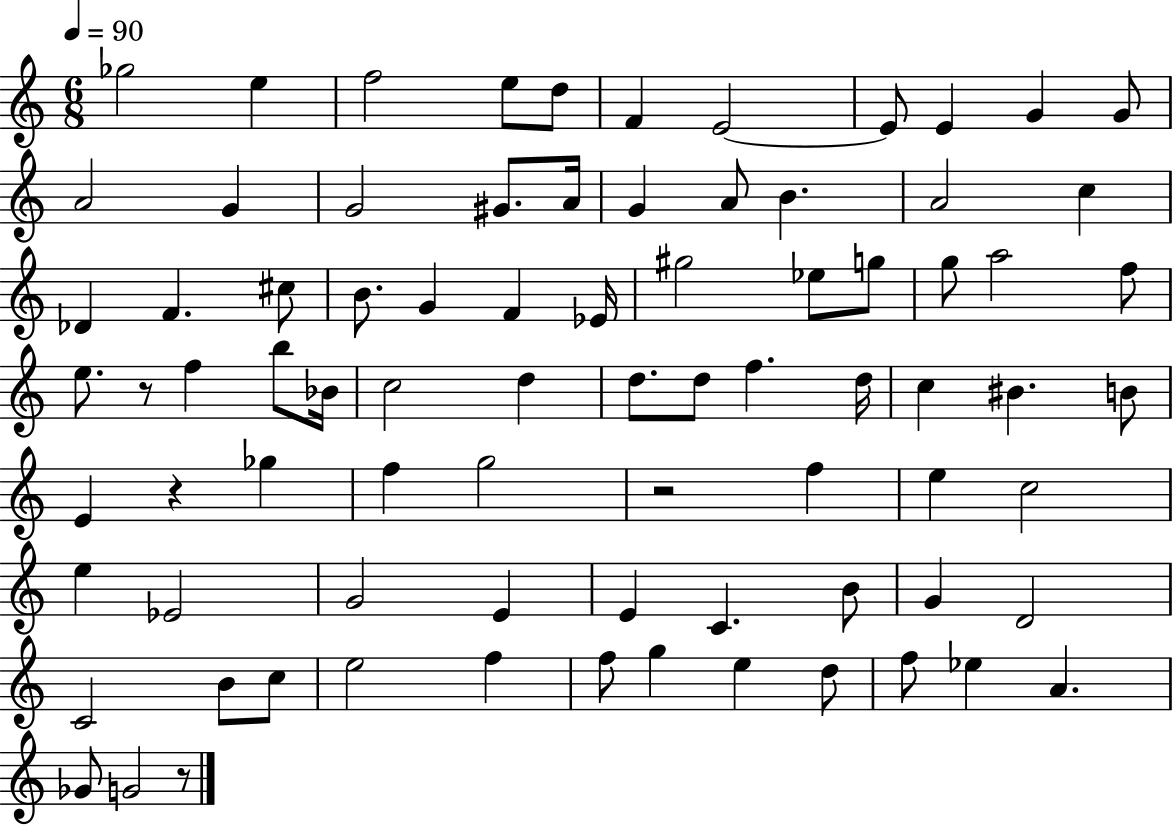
X:1
T:
M:6/8
L:1/8
Q:1/4=90
K:C
_g4 e2 | f4 e d | F2 E4- | E E2 G2 G |
A4 G2 | G4 ^G3/2 A/2 | G2 A B3 | A4 c2 |
_D2 F3 ^c | B3/2 G2 F2 _E/2 | ^g4 _e =g | g a4 f |
e3/2 z f2 b _B/2 | c4 d2 | d3/2 d f3 d/2 | c2 ^B3 =B |
E2 z2 _g2 | f2 g4 | z4 f2 | e2 c4 |
e2 _E4 | G4 E2 | E2 C3 B | G2 D4 |
C4 B c | e4 f2 | f g2 e2 d | f _e2 A3 |
_G =G4 z |]